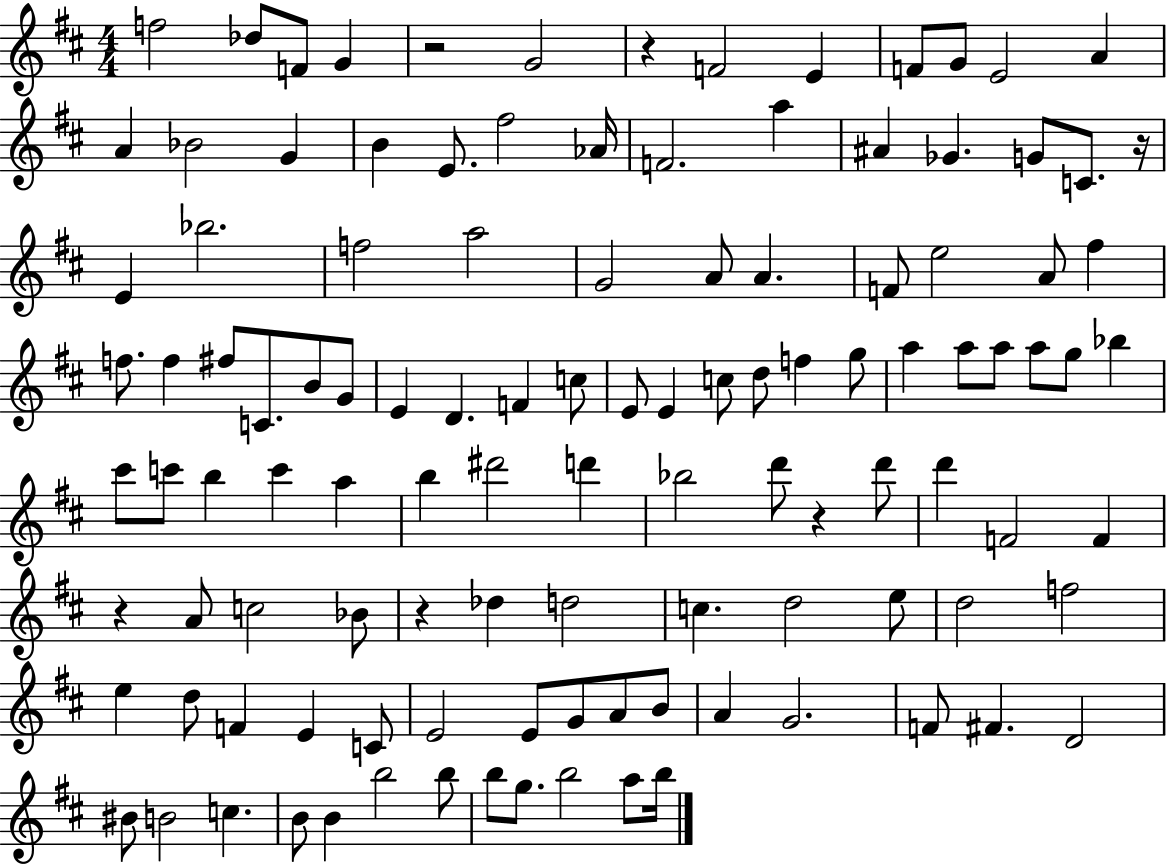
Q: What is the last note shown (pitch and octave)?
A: B5